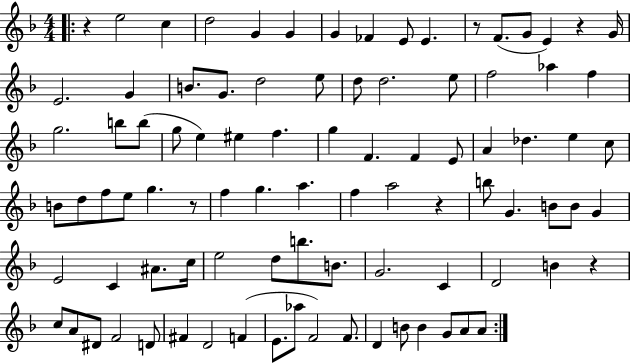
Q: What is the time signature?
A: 4/4